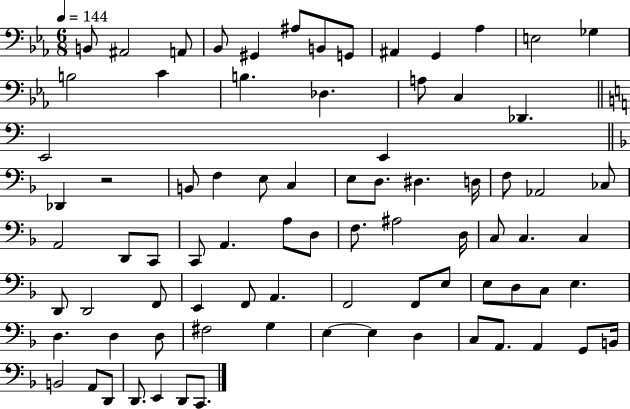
B2/e A#2/h A2/e Bb2/e G#2/q A#3/e B2/e G2/e A#2/q G2/q Ab3/q E3/h Gb3/q B3/h C4/q B3/q. Db3/q. A3/e C3/q Db2/q. E2/h E2/q Db2/q R/h B2/e F3/q E3/e C3/q E3/e D3/e. D#3/q. D3/s F3/e Ab2/h Cb3/e A2/h D2/e C2/e C2/e A2/q. A3/e D3/e F3/e. A#3/h D3/s C3/e C3/q. C3/q D2/e D2/h F2/e E2/q F2/e A2/q. F2/h F2/e E3/e E3/e D3/e C3/e E3/q. D3/q. D3/q D3/e F#3/h G3/q E3/q E3/q D3/q C3/e A2/e. A2/q G2/e B2/s B2/h A2/e D2/e D2/e. E2/q D2/e C2/e.